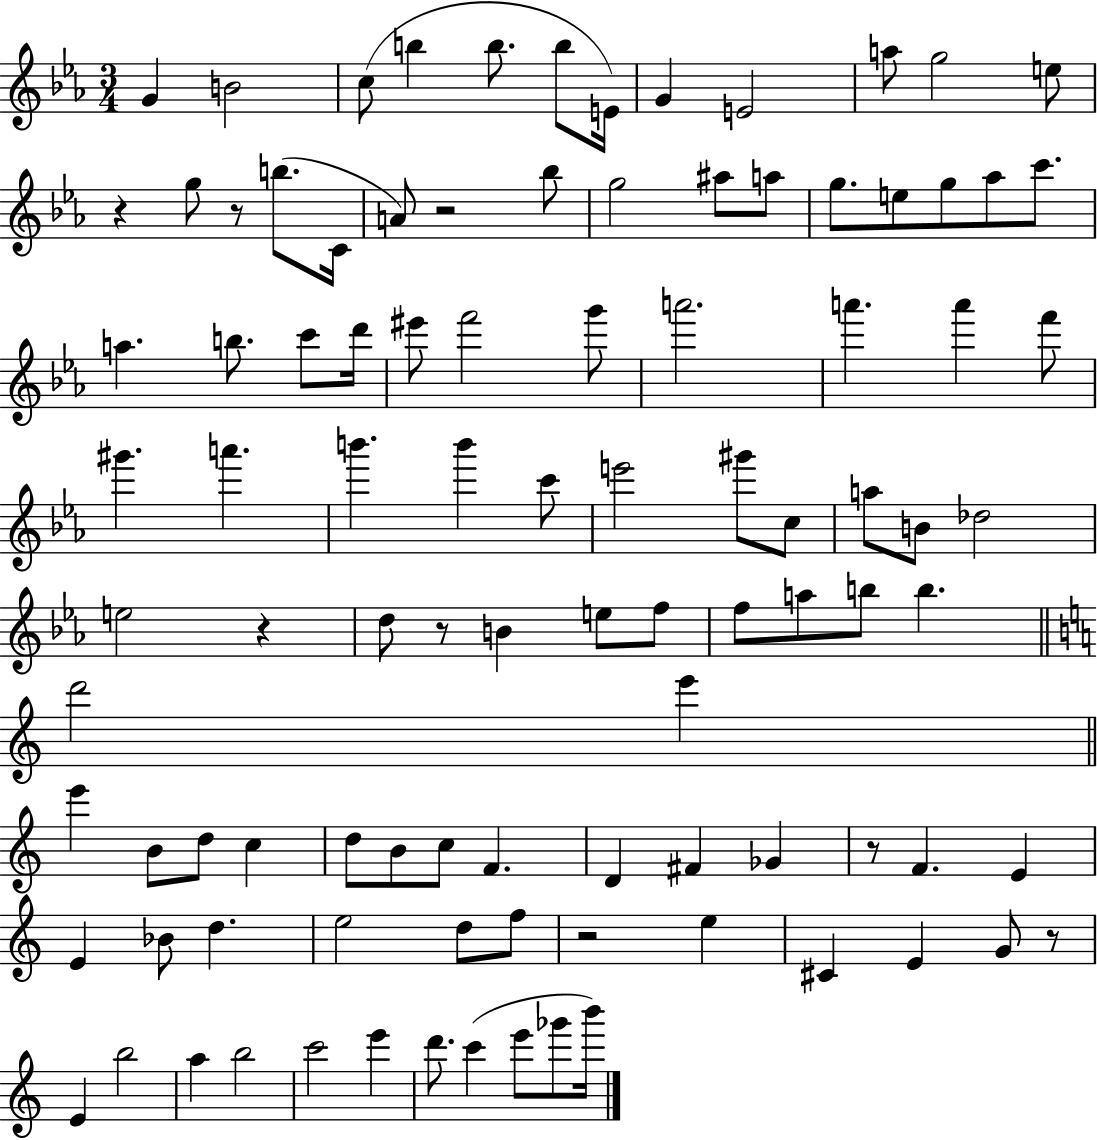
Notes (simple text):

G4/q B4/h C5/e B5/q B5/e. B5/e E4/s G4/q E4/h A5/e G5/h E5/e R/q G5/e R/e B5/e. C4/s A4/e R/h Bb5/e G5/h A#5/e A5/e G5/e. E5/e G5/e Ab5/e C6/e. A5/q. B5/e. C6/e D6/s E#6/e F6/h G6/e A6/h. A6/q. A6/q F6/e G#6/q. A6/q. B6/q. B6/q C6/e E6/h G#6/e C5/e A5/e B4/e Db5/h E5/h R/q D5/e R/e B4/q E5/e F5/e F5/e A5/e B5/e B5/q. D6/h E6/q E6/q B4/e D5/e C5/q D5/e B4/e C5/e F4/q. D4/q F#4/q Gb4/q R/e F4/q. E4/q E4/q Bb4/e D5/q. E5/h D5/e F5/e R/h E5/q C#4/q E4/q G4/e R/e E4/q B5/h A5/q B5/h C6/h E6/q D6/e. C6/q E6/e Gb6/e B6/s